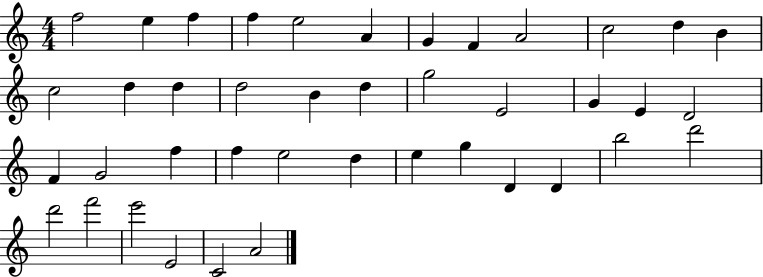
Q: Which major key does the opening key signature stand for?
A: C major